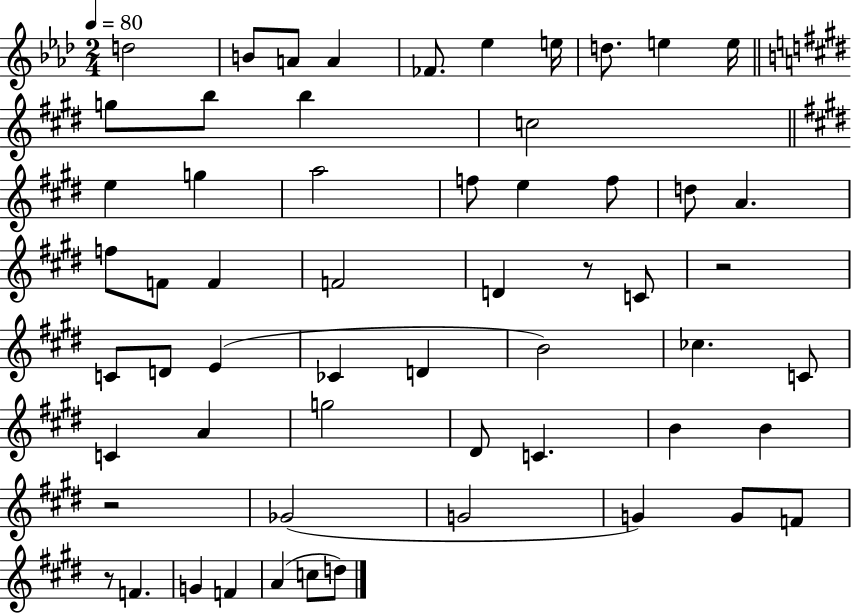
D5/h B4/e A4/e A4/q Fb4/e. Eb5/q E5/s D5/e. E5/q E5/s G5/e B5/e B5/q C5/h E5/q G5/q A5/h F5/e E5/q F5/e D5/e A4/q. F5/e F4/e F4/q F4/h D4/q R/e C4/e R/h C4/e D4/e E4/q Cb4/q D4/q B4/h Cb5/q. C4/e C4/q A4/q G5/h D#4/e C4/q. B4/q B4/q R/h Gb4/h G4/h G4/q G4/e F4/e R/e F4/q. G4/q F4/q A4/q C5/e D5/e